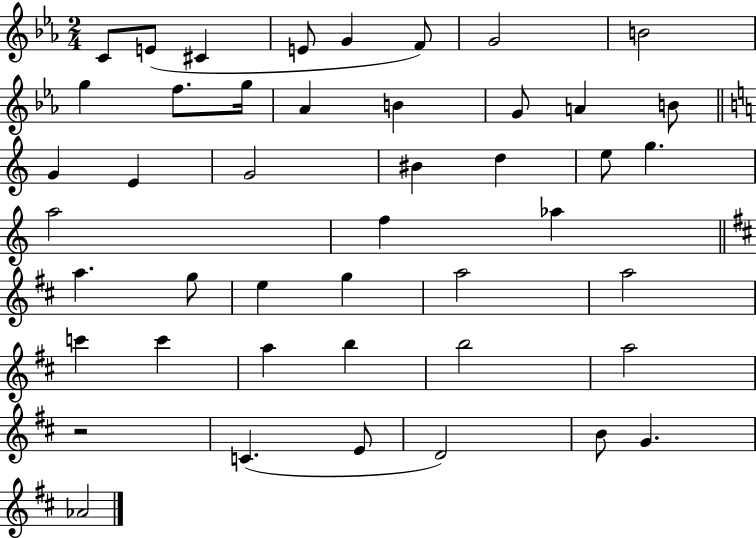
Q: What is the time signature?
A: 2/4